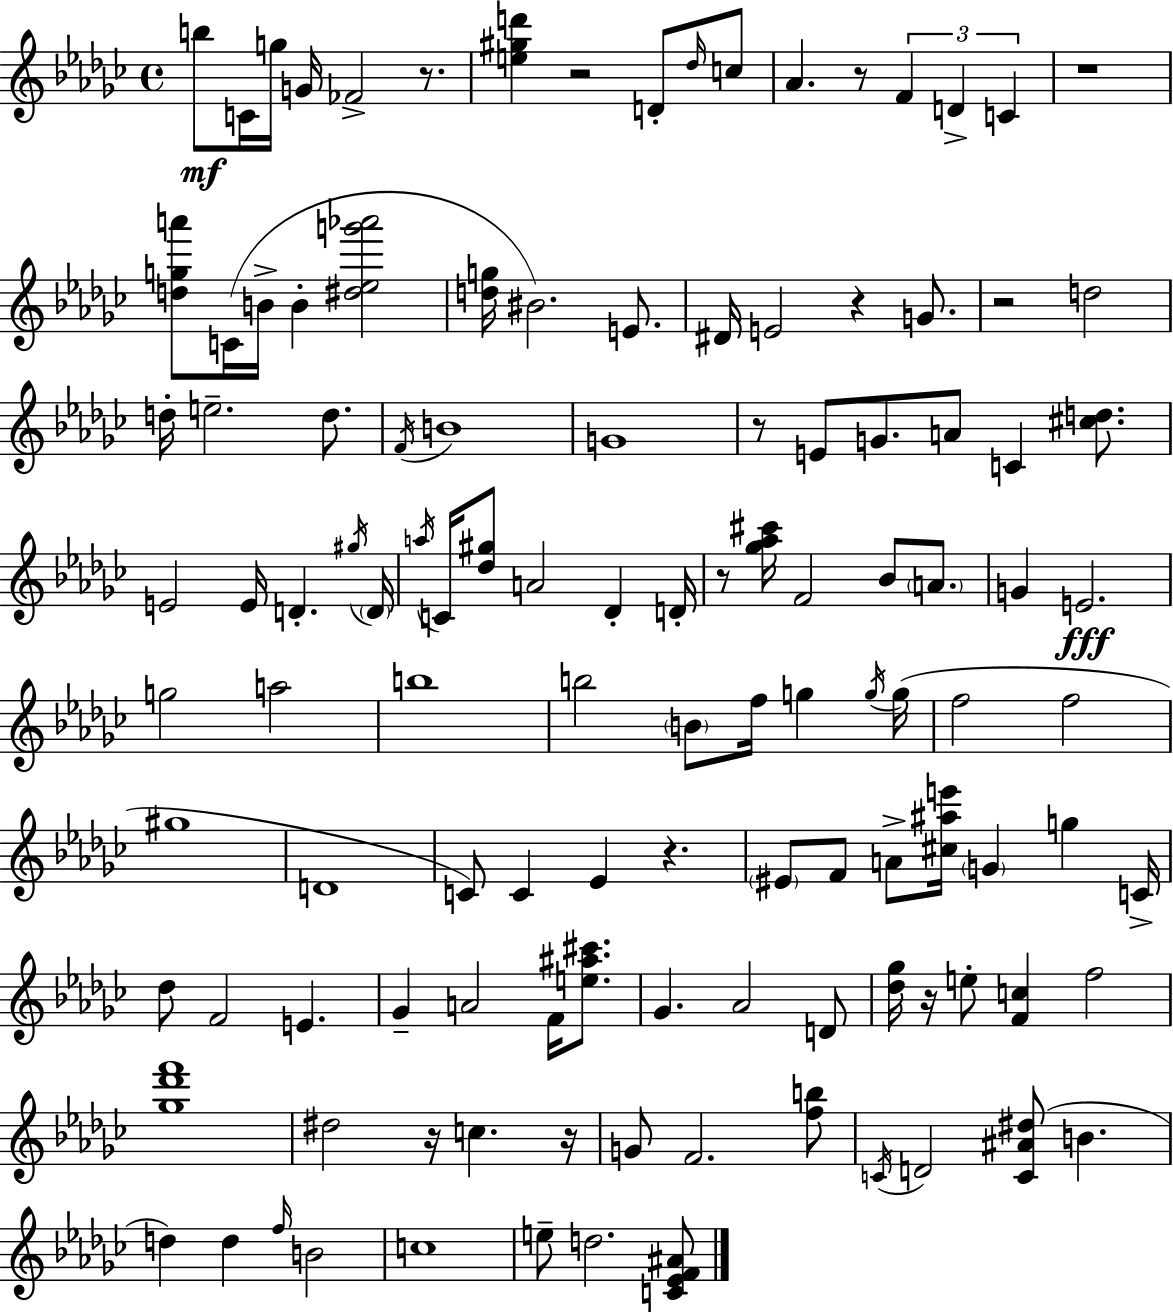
B5/e C4/s G5/s G4/s Fb4/h R/e. [E5,G#5,D6]/q R/h D4/e {Db5/s} C5/e Ab4/q. R/e 3(F4/q D4/q C4/q) R/w [D5,G5,A6]/e C4/s B4/s B4/q [D#5,Eb5,G6,Ab6]/h [D5,G5]/s B#4/h. E4/e. D#4/s E4/h R/q G4/e. R/h D5/h D5/s E5/h. D5/e. {F4/s} B4/w G4/w R/e E4/e G4/e. A4/e C4/q [C#5,D5]/e. E4/h E4/s D4/q. {G#5/s} D4/s {A5/s} C4/s [Db5,G#5]/e A4/h Db4/q D4/s R/e [Gb5,Ab5,C#6]/s F4/h Bb4/e A4/e. G4/q E4/h. G5/h A5/h B5/w B5/h B4/e F5/s G5/q {G5/s} G5/s F5/h F5/h G#5/w D4/w C4/e C4/q Eb4/q R/q. E#4/e F4/e A4/e [C#5,A#5,E6]/s G4/q G5/q C4/s Db5/e F4/h E4/q. Gb4/q A4/h F4/s [E5,A#5,C#6]/e. Gb4/q. Ab4/h D4/e [Db5,Gb5]/s R/s E5/e [F4,C5]/q F5/h [Gb5,Db6,F6]/w D#5/h R/s C5/q. R/s G4/e F4/h. [F5,B5]/e {C4/s} D4/h [C4,A#4,D#5]/e B4/q. D5/q D5/q {F5/s} B4/h C5/w E5/e D5/h. [C4,Eb4,F4,A#4]/e